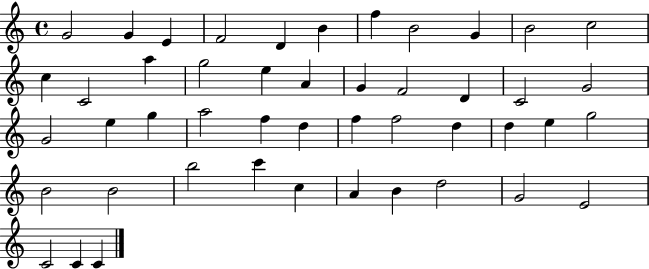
X:1
T:
M:C
L:1/8
K:C
G4 G2 E2 | F4 D2 B2 | f2 B4 G2 | B4 c4 |
c2 C4 a2 | g4 e2 A2 | G2 F4 D2 | C4 G4 |
G4 e2 g2 | a4 f2 d2 | f2 f4 d2 | d2 e2 g4 |
B4 B4 | b4 c'2 c2 | A2 B2 d4 | G4 E4 |
C4 C2 C2 |]